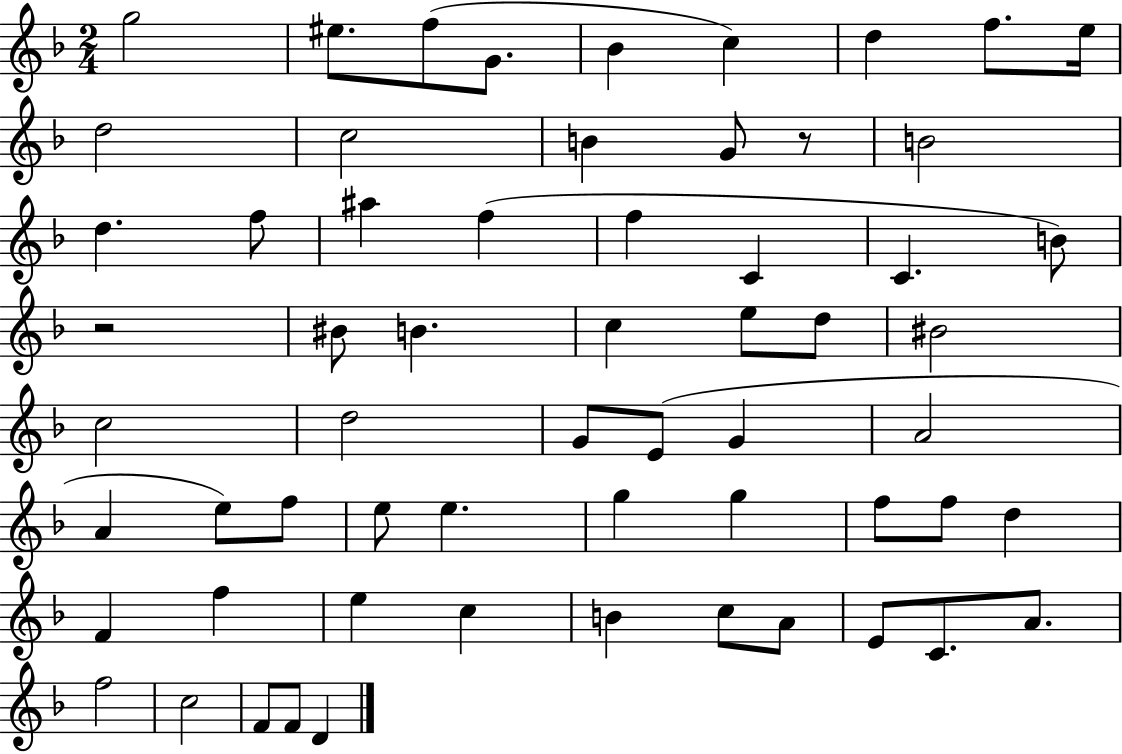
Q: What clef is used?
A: treble